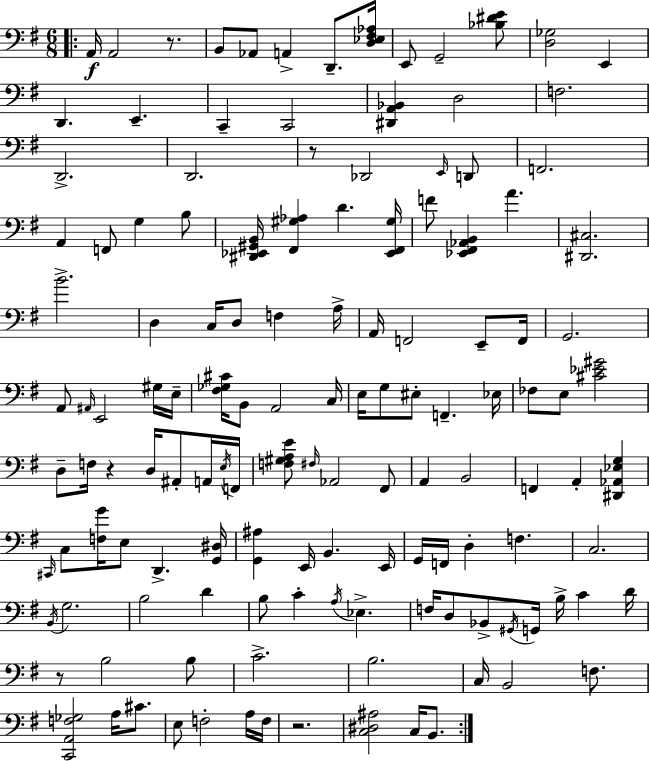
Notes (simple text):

A2/s A2/h R/e. B2/e Ab2/e A2/q D2/e. [D3,Eb3,F#3,Ab3]/s E2/e G2/h [Bb3,D#4,E4]/e [D3,Gb3]/h E2/q D2/q. E2/q. C2/q C2/h [D#2,A2,Bb2]/q D3/h F3/h. D2/h. D2/h. R/e Db2/h {E2/s} D2/e F2/h. A2/q F2/e G3/q B3/e [D#2,Eb2,G#2,B2]/s [F#2,G#3,Ab3]/q D4/q. [Eb2,F#2,G#3]/s F4/e [Eb2,F#2,Ab2,B2]/q A4/q. [D#2,C#3]/h. B4/h. D3/q C3/s D3/e F3/q A3/s A2/s F2/h E2/e F2/s G2/h. A2/e {A#2/s} E2/h G#3/s E3/s [F#3,Gb3,C#4]/s B2/e A2/h C3/s E3/s G3/e E#3/e F2/q. Eb3/s Fb3/e E3/e [C#4,Eb4,G#4]/h D3/e F3/s R/q D3/s A#2/e A2/s {E3/s} F2/s [F3,G#3,A3,E4]/e {F#3/s} Ab2/h F#2/e A2/q B2/h F2/q A2/q [D#2,Ab2,Eb3,G3]/q {C#2/s} C3/e [F3,G4]/s E3/e D2/q. [G2,D#3]/s [G2,A#3]/q E2/s B2/q. E2/s G2/s F2/s D3/q F3/q. C3/h. {B2/s} G3/h. B3/h D4/q B3/e C4/q {A3/s} Eb3/q. F3/s D3/e Bb2/e {G#2/s} G2/s B3/s C4/q D4/s R/e B3/h B3/e C4/h. B3/h. C3/s B2/h F3/e. [C2,A2,F3,Gb3]/h A3/s C#4/e. E3/e F3/h A3/s F3/s R/h. [C3,D#3,A#3]/h C3/s B2/e.